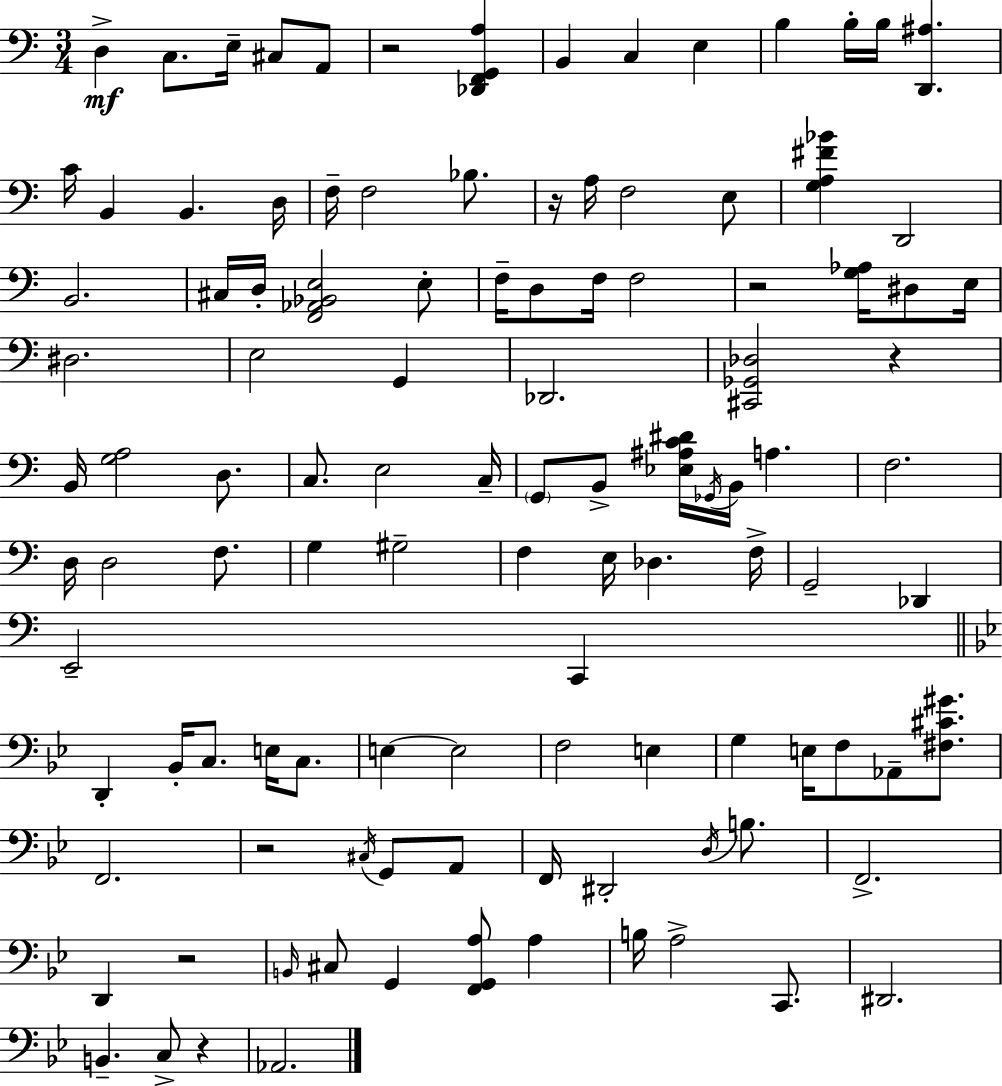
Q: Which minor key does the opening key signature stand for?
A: A minor